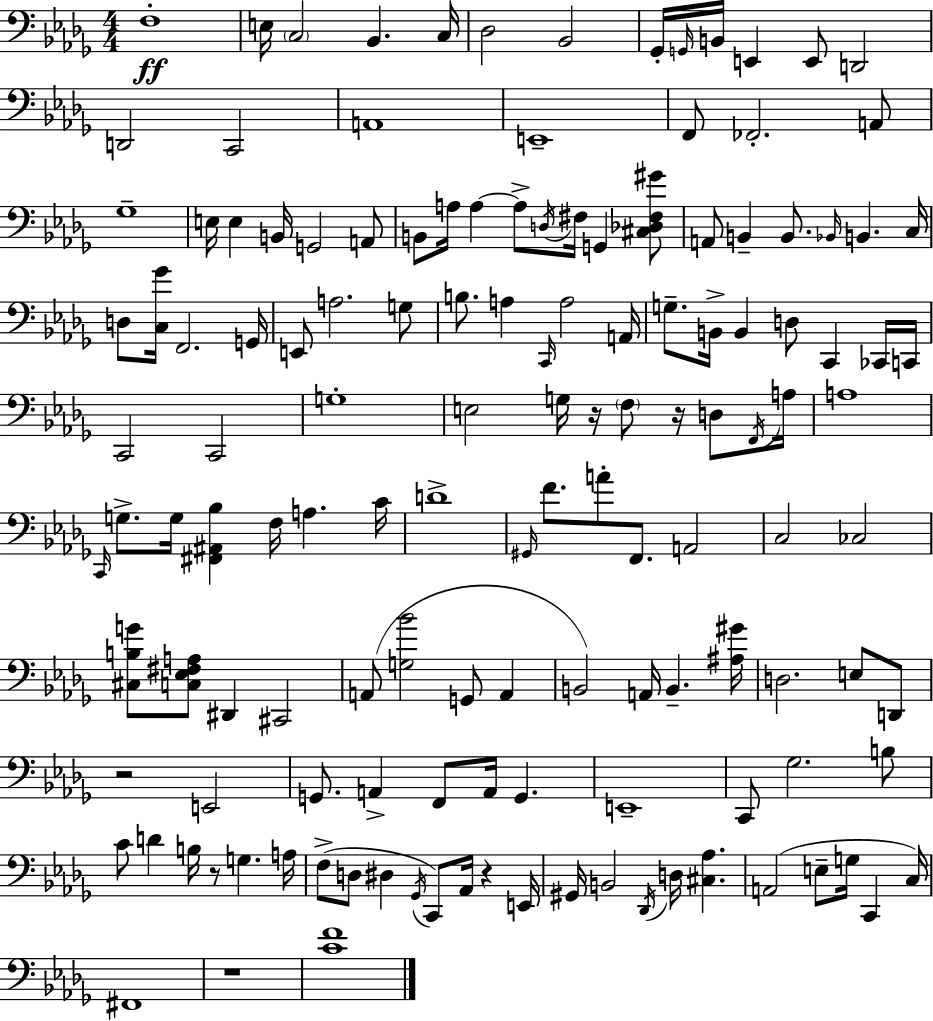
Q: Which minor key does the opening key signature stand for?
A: Bb minor